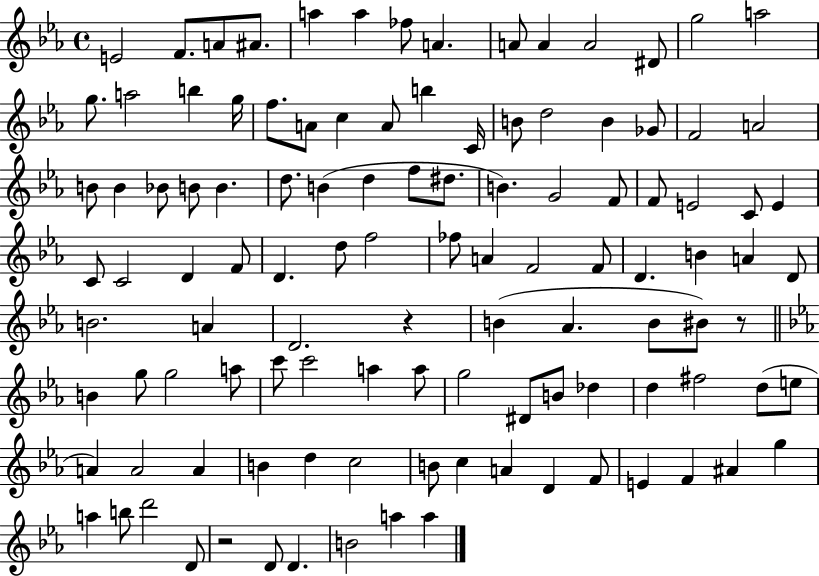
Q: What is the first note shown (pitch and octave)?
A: E4